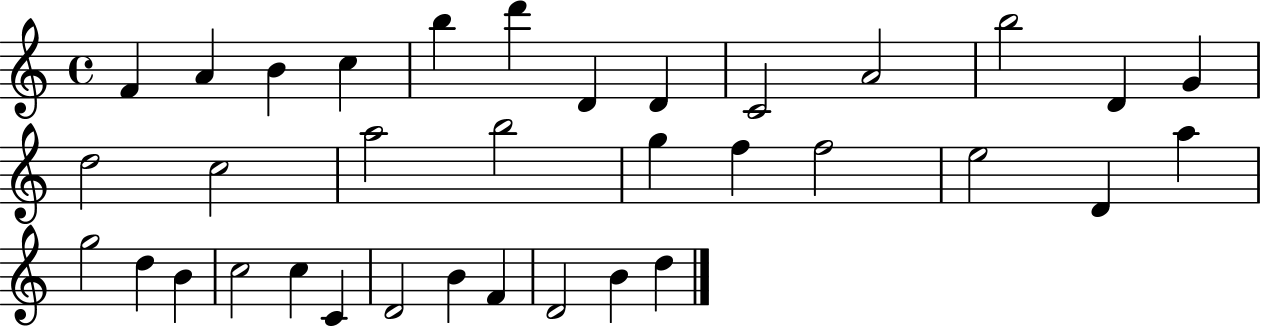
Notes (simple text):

F4/q A4/q B4/q C5/q B5/q D6/q D4/q D4/q C4/h A4/h B5/h D4/q G4/q D5/h C5/h A5/h B5/h G5/q F5/q F5/h E5/h D4/q A5/q G5/h D5/q B4/q C5/h C5/q C4/q D4/h B4/q F4/q D4/h B4/q D5/q